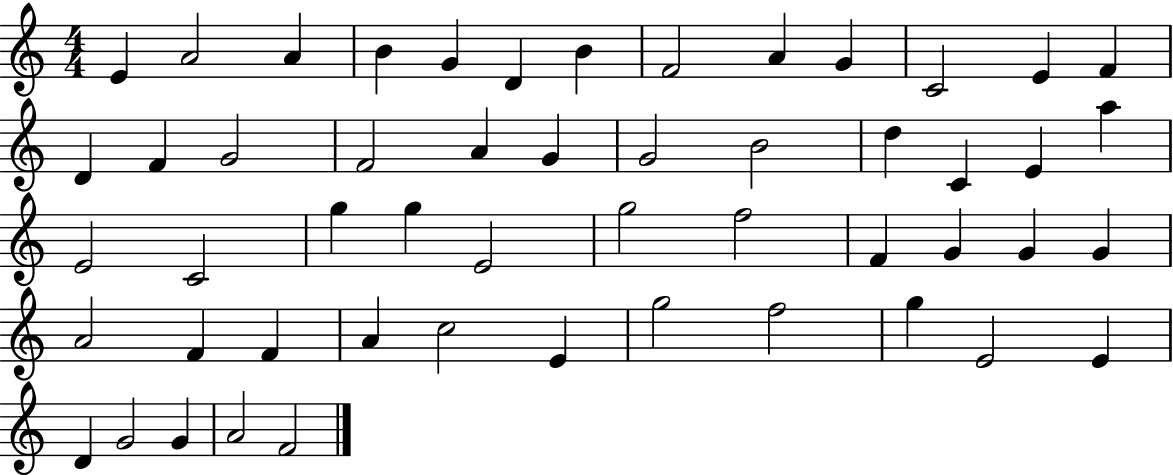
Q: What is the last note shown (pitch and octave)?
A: F4